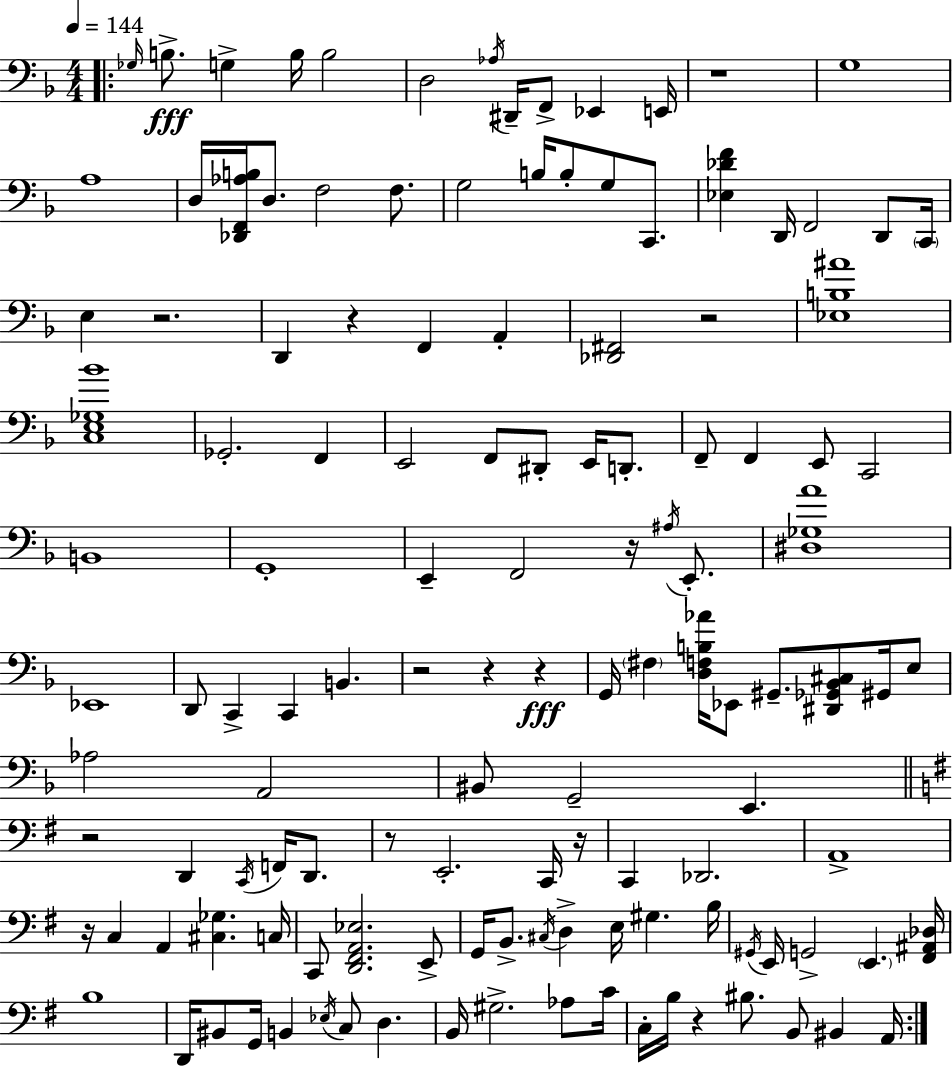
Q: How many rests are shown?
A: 13